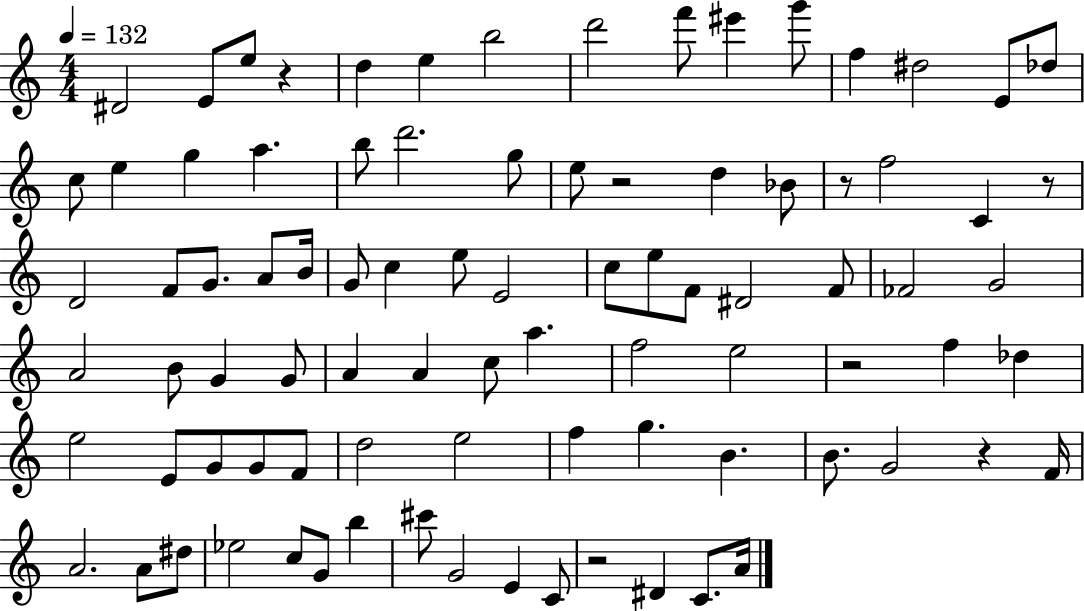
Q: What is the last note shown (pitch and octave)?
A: A4